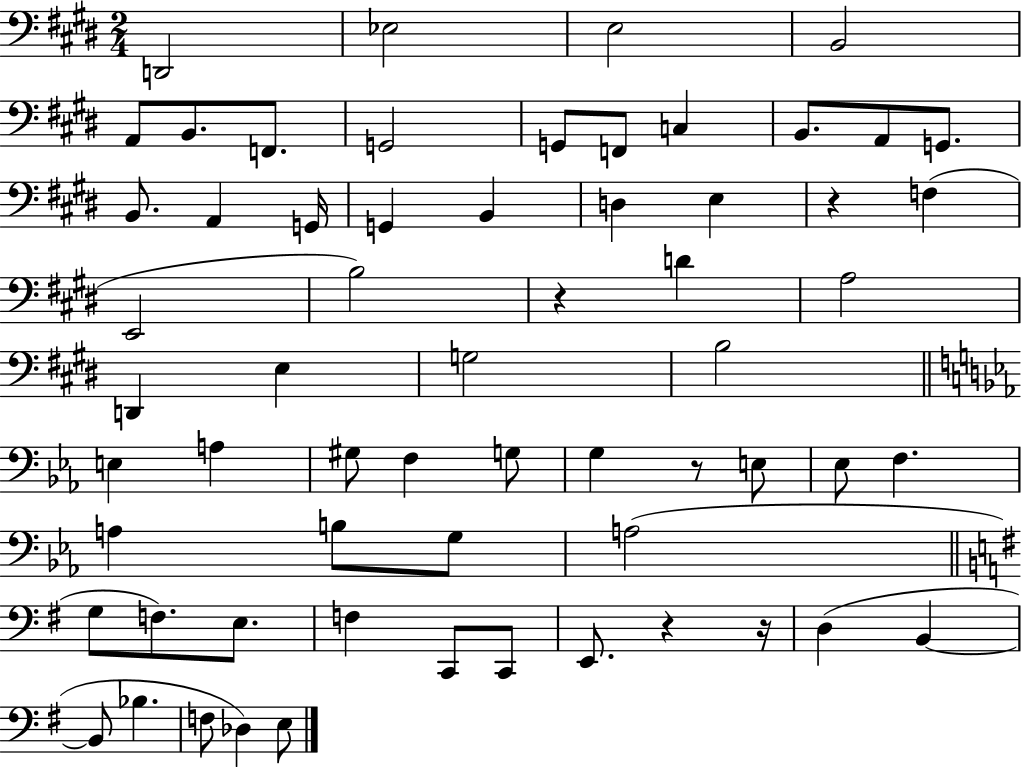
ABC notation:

X:1
T:
M:2/4
L:1/8
K:E clef=bass
=D,,4 | _E,4 | E,4 | B,,4 |
A,, B,,3/2 =F,,3/2 | =G,,4 | =G,, =F,, =C,2 | B,,3/2 A,, =G,,3/2 |
B,,3/2 A,,2 =G,,/2 | =G,,2 B,,2 | =D,2 E,2 | z2 (=F,2 |
E,,4 | B,4) | z2 =D2 | A,4 |
=D,,2 E,2 | =G,4 | B,4 ||
K:Eb clef=bass
=E,2 =A,2 | ^G, F,2 =G, | G,2 z =E, | E, F,3 |
=A,2 =B, G, | (=A,4 ||
K:G clef=bass
G, =F,3/2) E,3/2 | =F,2 C,, C,, | E,,3/2 z2 z/2 | (D,2 B,,2- |
B,, _B,3 | =F, _D,2) E, |]